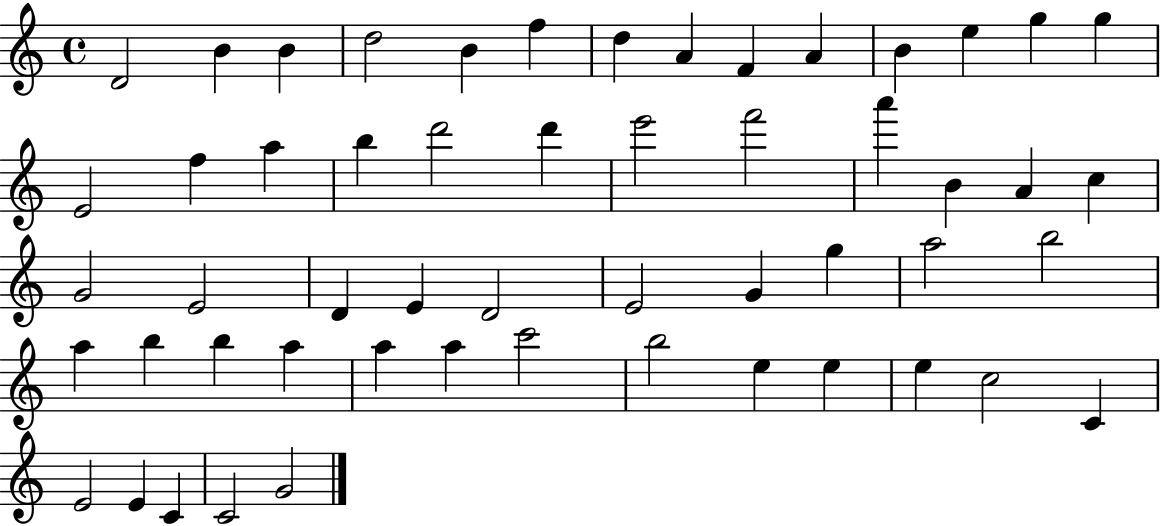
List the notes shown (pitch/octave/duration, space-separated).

D4/h B4/q B4/q D5/h B4/q F5/q D5/q A4/q F4/q A4/q B4/q E5/q G5/q G5/q E4/h F5/q A5/q B5/q D6/h D6/q E6/h F6/h A6/q B4/q A4/q C5/q G4/h E4/h D4/q E4/q D4/h E4/h G4/q G5/q A5/h B5/h A5/q B5/q B5/q A5/q A5/q A5/q C6/h B5/h E5/q E5/q E5/q C5/h C4/q E4/h E4/q C4/q C4/h G4/h